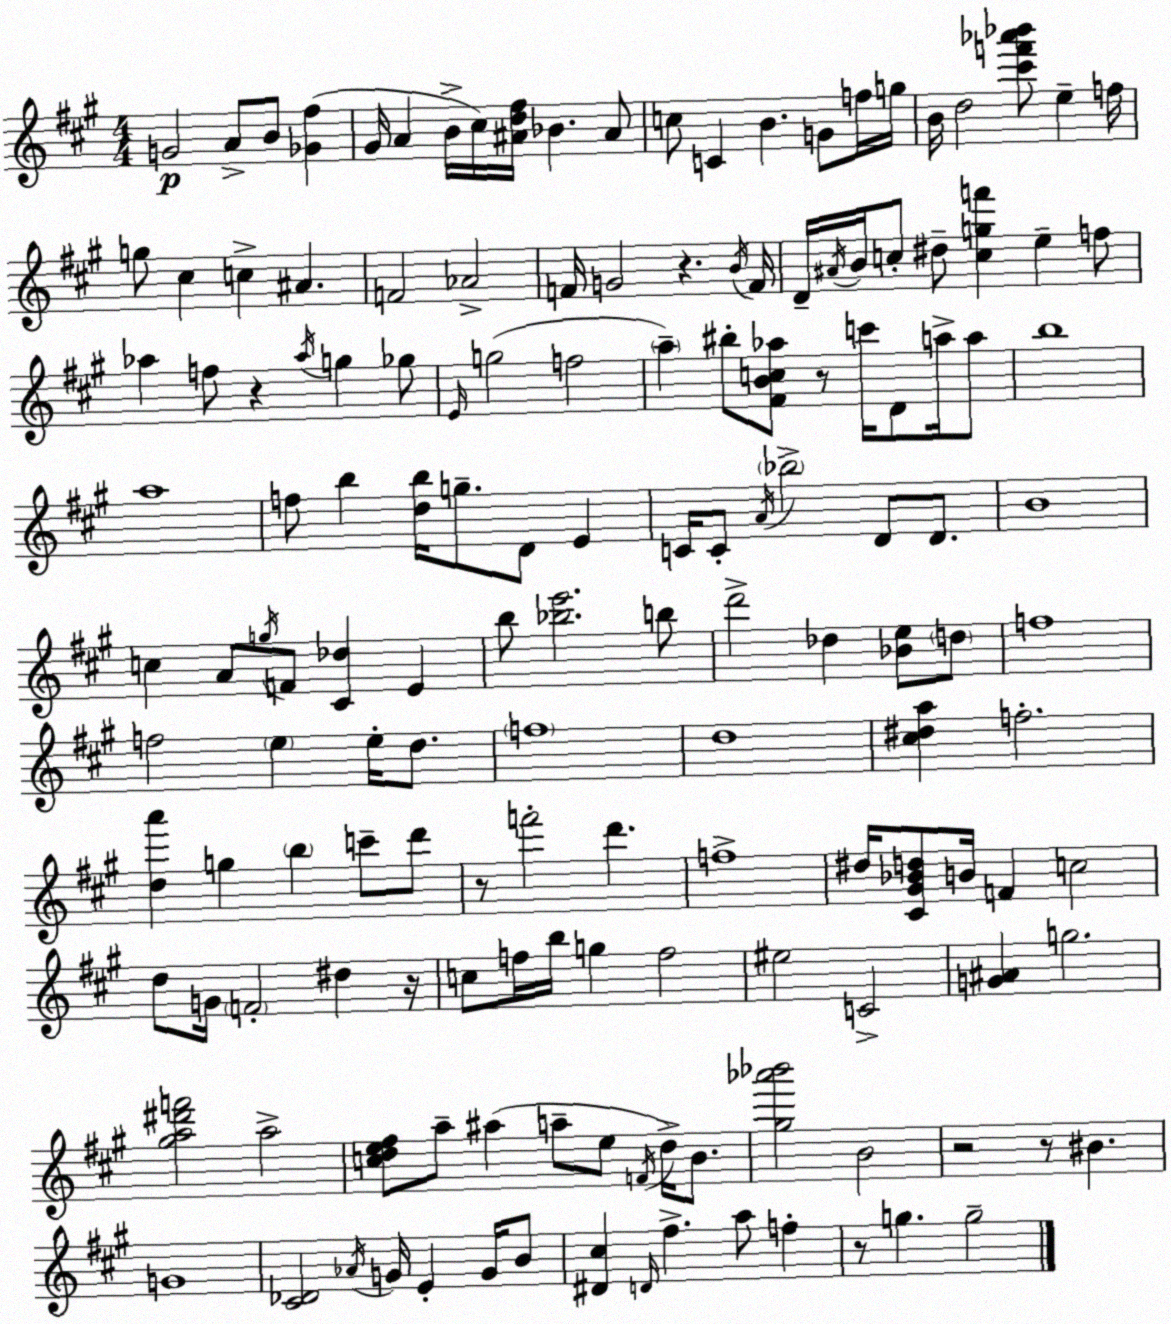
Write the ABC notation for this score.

X:1
T:
M:4/4
L:1/8
K:A
!p!=G4 !accent!A B ([_Gf]2 | G/2 A2 !accent!B/2 c/2) [^Adf]/2 _B3 ^A | =c =C2 B3 =G =f/2 =g/2 | B/2 d4 [c'=f'_a'_b'] !tenuto!e2 =f/2 |
=g c2 !accent!=c2 ^A3 | =F4 !accent!_A4 | =F/2 =G4 z3 {/B/2} =F/2 | !tenuto!D/2 {/^A/2} B/2 .=c !tenuto!^d [=c=g=f']2 !tenuto!e2 =f |
_a2 =f z2 {/_a/2} =g2 _g | {E/2} (=g4 =f4 | !tenuto!a2) .^b [F=B=c_a] z =c'/2 D !accent!=a/2 =a | b8 |
a8 | =f b2 [db]/2 !tenuto!=g3/2 D E2 | =C/2 .=C {/A/2} !accent!_b4 D D3/2 | B8 |
=c2 A {/=g/2} =F [^C_d]2 E2 | b [_be']6 =b | !accent!d'4 _d2 [_Be] =d | =f8 |
=f4 e2 .e/2 d3/2 | =f8 | d8 | [c^da]2 .=f6 |
[da']2 =g2 b2 !tenuto!=c' d' | z .=f'4 d'3 | !accent!=f8 | ^d/2 [CG_B=d] =B/2 =F2 =c4 |
d =G/2 .=F4 ^d2 z/2 | =c =f/2 b/2 =g2 =f4 | ^e4 !accent!=C4 | [=G^A]2 =g6 |
[ga^d'=f']4 !accent!a4 | [=cdef] !tenuto!a (^a2 !tenuto!=a e {/=F/2} !accent!d/2) B3/2 | [g_a'_b']4 =B4 | z4 z ^B3 |
=G8 | [C_D]4 {/_A/2} =G/2 .E2 =G/2 B | [^Dc]2 {=D/2} !accent!f3 a .=f2 | z =g3 !tenuto!=g4 |]